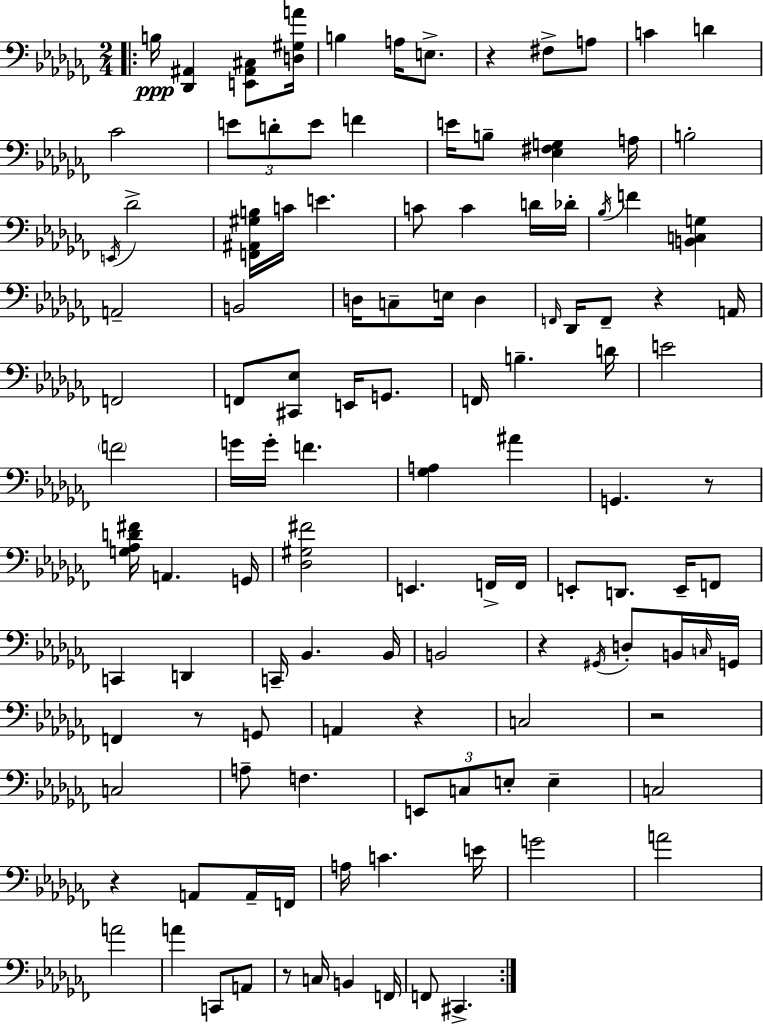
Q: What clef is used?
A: bass